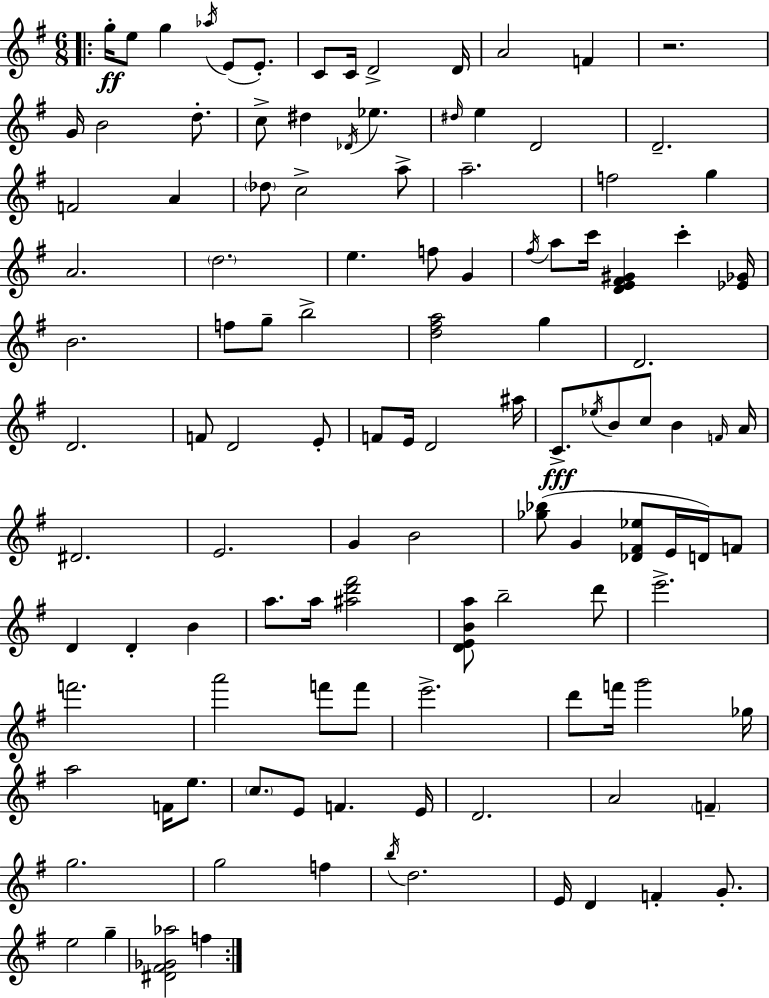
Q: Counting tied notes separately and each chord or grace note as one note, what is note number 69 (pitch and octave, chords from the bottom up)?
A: [Gb5,Bb5]